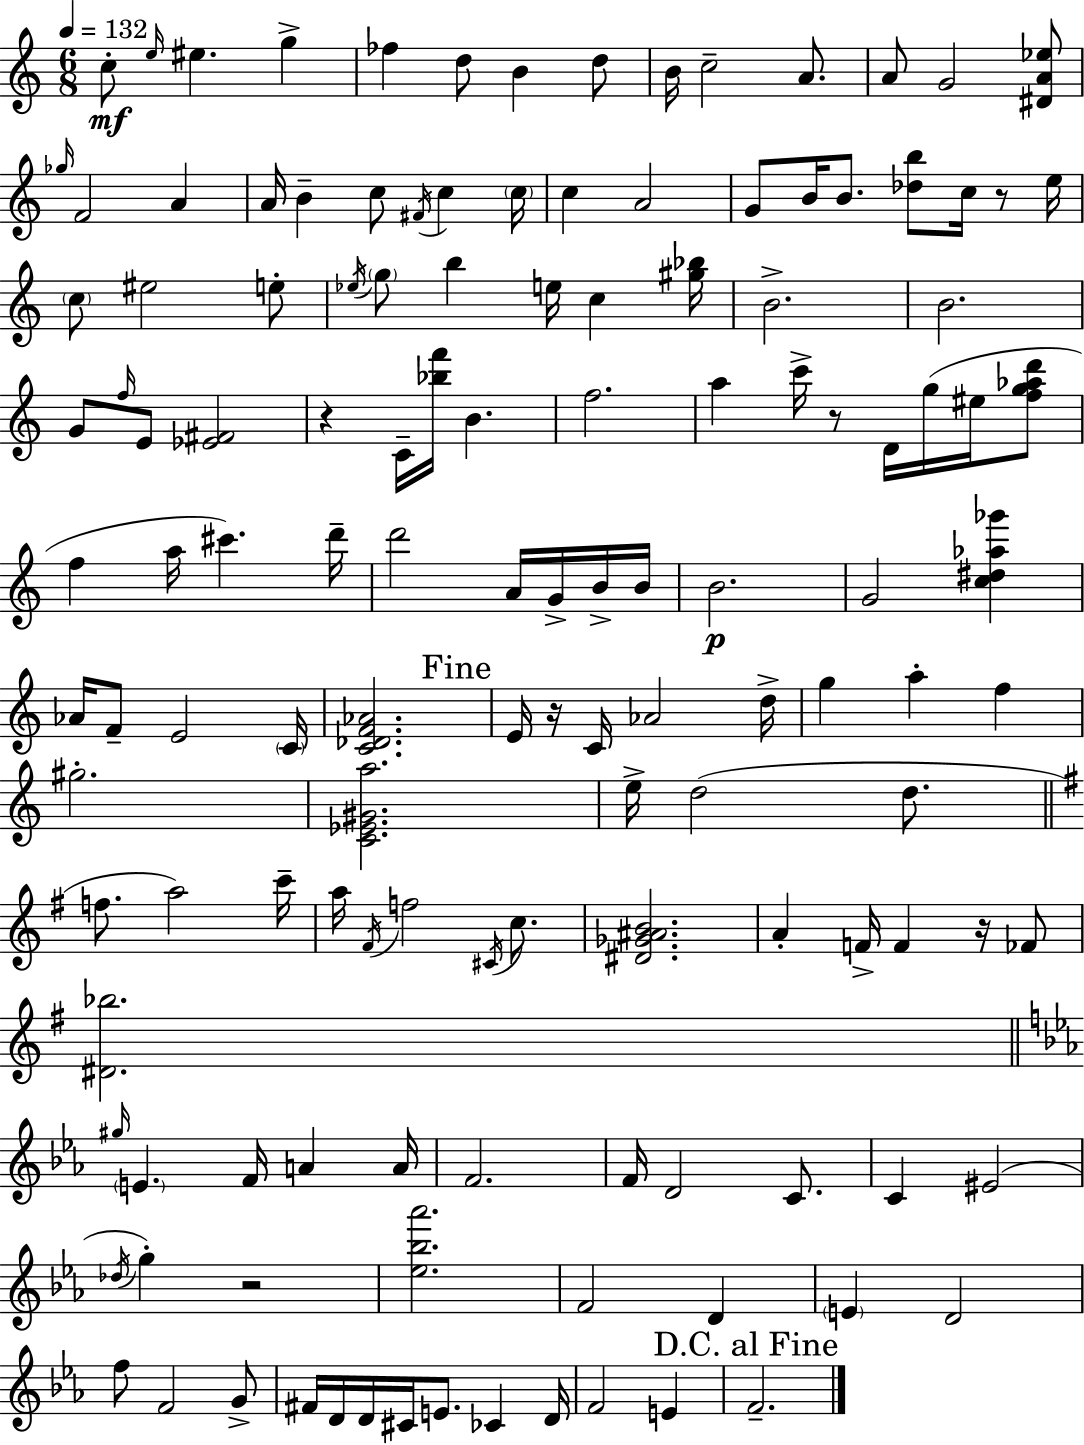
{
  \clef treble
  \numericTimeSignature
  \time 6/8
  \key a \minor
  \tempo 4 = 132
  c''8-.\mf \grace { e''16 } eis''4. g''4-> | fes''4 d''8 b'4 d''8 | b'16 c''2-- a'8. | a'8 g'2 <dis' a' ees''>8 | \break \grace { ges''16 } f'2 a'4 | a'16 b'4-- c''8 \acciaccatura { fis'16 } c''4 \parenthesize c''16 | c''4 a'2 | g'8 b'16 b'8. <des'' b''>8 c''16 r8 e''16 | \break \parenthesize c''8 eis''2 e''8-. | \acciaccatura { ees''16 } \parenthesize g''8 b''4 e''16 c''4 <gis'' bes''>16 | b'2.-> | b'2. | \break g'8 \grace { f''16 } e'8 <ees' fis'>2 | r4 c'16-- <bes'' f'''>16 b'4. | f''2. | a''4 c'''16-> r8 d'16 g''16( eis''16 <f'' g'' aes'' d'''>8 | \break f''4 a''16 cis'''4.) d'''16-- | d'''2 a'16 g'16-> b'16-> b'16 | b'2.\p | g'2 <c'' dis'' aes'' ges'''>4 | \break aes'16 f'8-- e'2 \parenthesize c'16 | <c' des' f' aes'>2. | \once \override Score.RehearsalMark.break-visibility = #begin-of-line-invisible \once \override Score.RehearsalMark.self-alignment-X = #RIGHT \mark "Fine" e'16 r16 c'16 aes'2 d''16-> | g''4 a''4-. f''4 | \break gis''2.-. | <c' ees' gis' a''>2. | e''16-> d''2( d''8. | \bar "||" \break \key g \major f''8. a''2) c'''16-- | a''16 \acciaccatura { fis'16 } f''2 \acciaccatura { cis'16 } c''8. | <dis' ges' ais' b'>2. | a'4-. f'16-> f'4 r16 fes'8 | \break <dis' bes''>2. | \bar "||" \break \key ees \major \grace { gis''16 } \parenthesize e'4. f'16 a'4 a'16 | f'2. | f'16 d'2 c'8. | c'4 eis'2( | \break \acciaccatura { des''16 } g''4-.) r2 | <ees'' bes'' aes'''>2. | f'2 d'4 | \parenthesize e'4 d'2 | \break f''8 f'2 g'8-> | fis'16 d'16 d'16 cis'16 e'8. ces'4 d'16 | f'2 e'4 | f'2.-- | \break \once \override Score.RehearsalMark.break-visibility = #begin-of-line-invisible \once \override Score.RehearsalMark.self-alignment-X = #RIGHT \mark "D.C. al Fine" \bar "|."
}